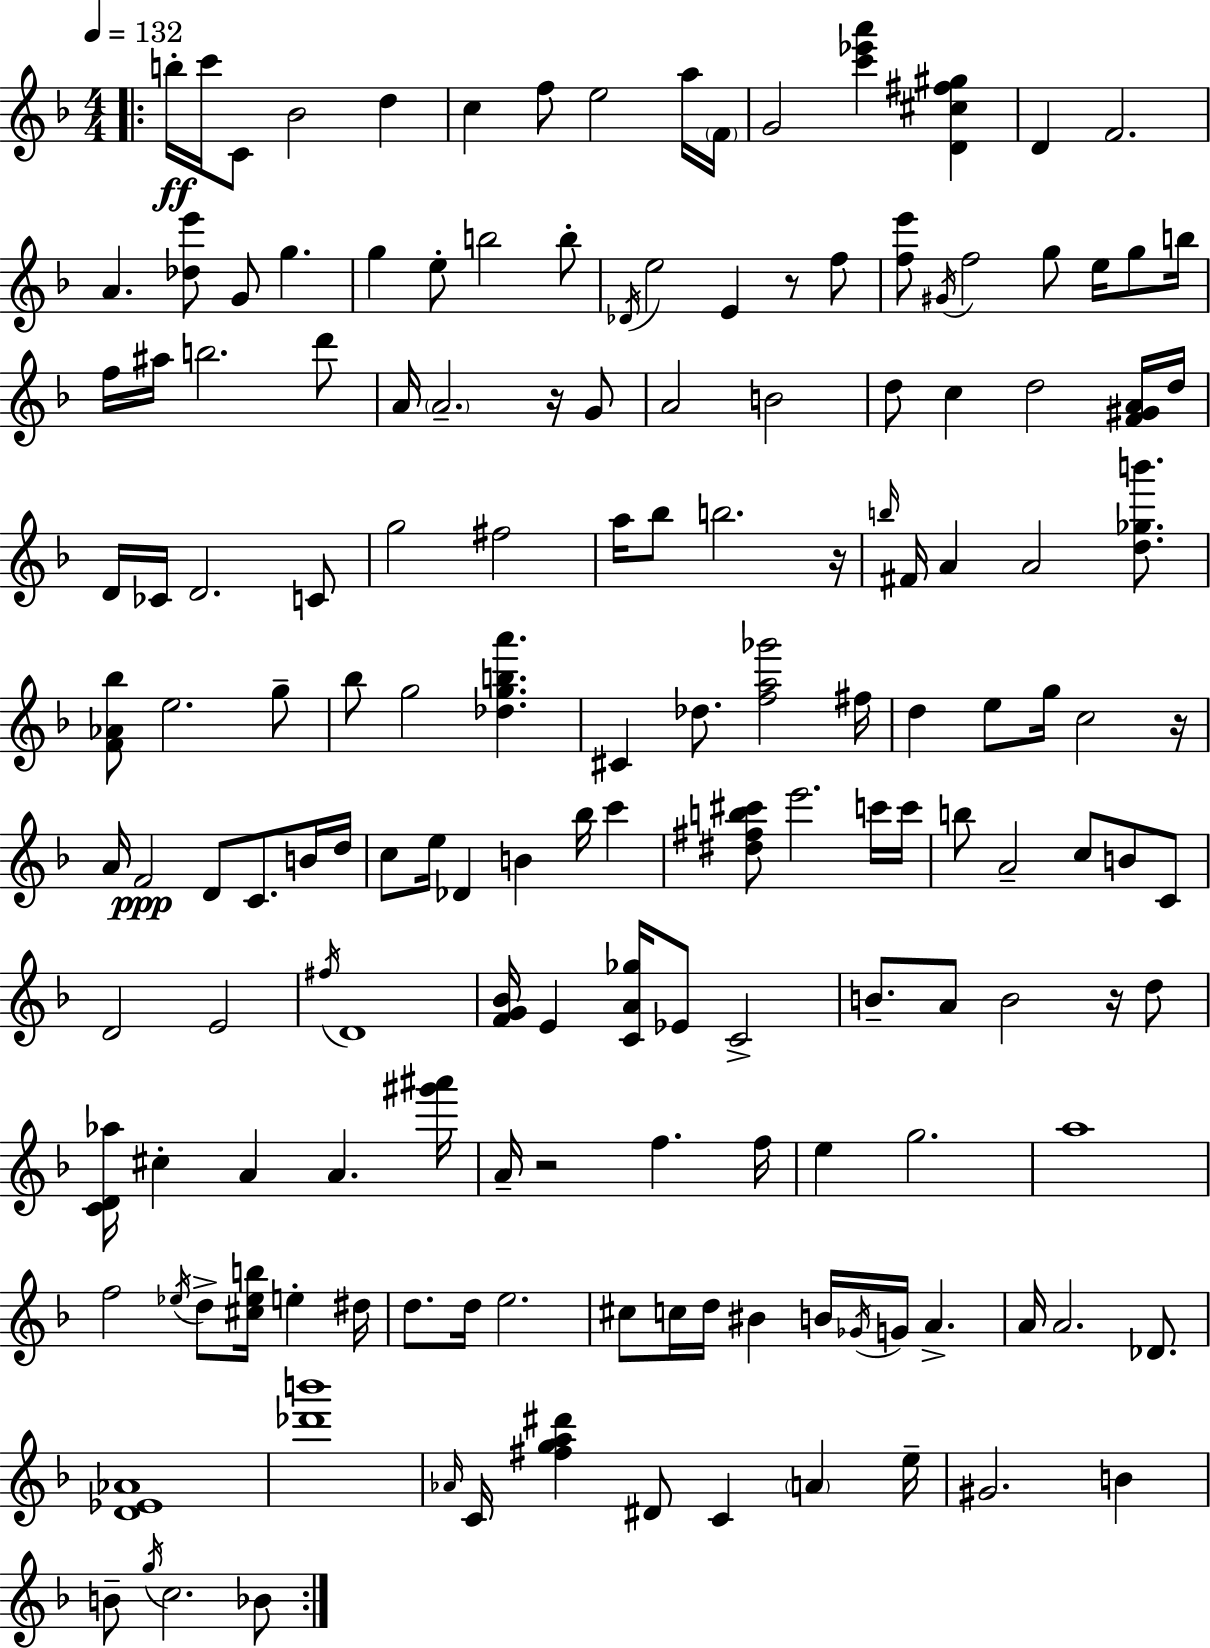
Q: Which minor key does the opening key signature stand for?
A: D minor